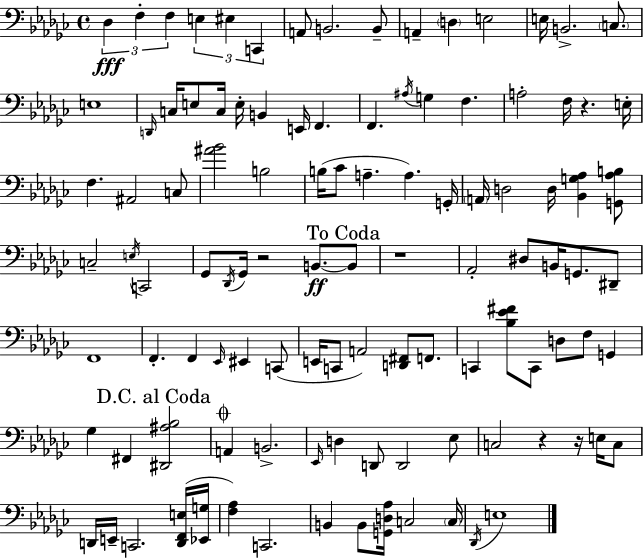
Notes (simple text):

3(Db3/q F3/q F3/q) 3(E3/q E#3/q C2/q) A2/e B2/h. B2/e A2/q D3/q E3/h E3/s B2/h. C3/e. E3/w {D2/s} C3/s E3/e C3/s E3/s B2/q E2/s F2/q. F2/q. {A#3/s} G3/q F3/q. A3/h F3/s R/q. E3/s F3/q. A#2/h C3/e [A#4,Bb4]/h B3/h B3/s Cb4/e A3/q. A3/q. G2/s A2/s D3/h D3/s [Bb2,G3,Ab3]/q [G2,Ab3,B3]/e C3/h {E3/s} C2/h Gb2/e {Db2/s} Gb2/s R/h B2/e. B2/e R/w Ab2/h D#3/e B2/s G2/e. D#2/e F2/w F2/q. F2/q {Eb2/s} E#2/q C2/e E2/s C2/e A2/h [D2,F#2]/e F2/e. C2/q [Bb3,Eb4,F#4]/e C2/e D3/e F3/e G2/q Gb3/q F#2/q [D#2,A#3,Bb3]/h A2/q B2/h. {Eb2/s} D3/q D2/e D2/h Eb3/e C3/h R/q R/s E3/s C3/e D2/s E2/s C2/h. [D2,F2,E3]/s [Eb2,G3]/s [F3,Ab3]/q C2/h. B2/q B2/e [G2,D3,Ab3]/s C3/h C3/s {Db2/s} E3/w